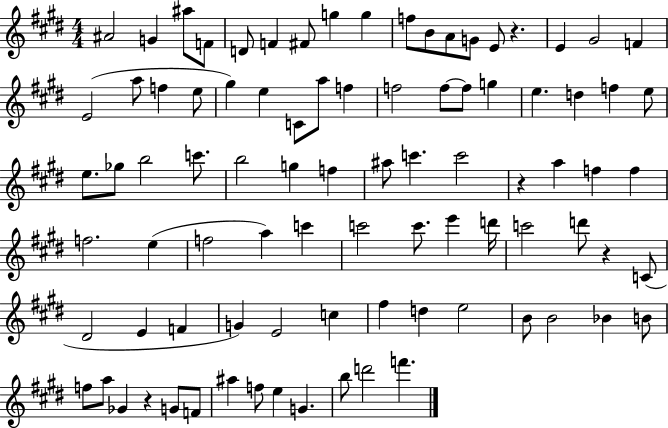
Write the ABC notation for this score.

X:1
T:
M:4/4
L:1/8
K:E
^A4 =G2 ^a =F | =D =F2 ^F =g2 =g2 | =f B A =G E z3 | E2 G4 =F2 |
(E4 a =f2 e | g2) e2 =C a =f2 | =f4 =f- =f =g2 | e3 =d2 =f2 e |
e3/2 _g b4 =c'3/2 | b4 =g2 =f2 | ^a =c'3 =c'4 | z2 a2 =f2 =f2 |
=f6 (e2 | =f4 a2) =c'2 | =c'4 =c'3/2 e'2 =d'/2 | =c'4 =d' z2 (=C |
D4 E2 =F2 | =G2) E4 =c2 | f2 =d2 e4 | B B4 _B2 =B |
=f a _G2 z2 =G =F | ^a2 =f e2 =G3 | b =d'4 =f'3 |]